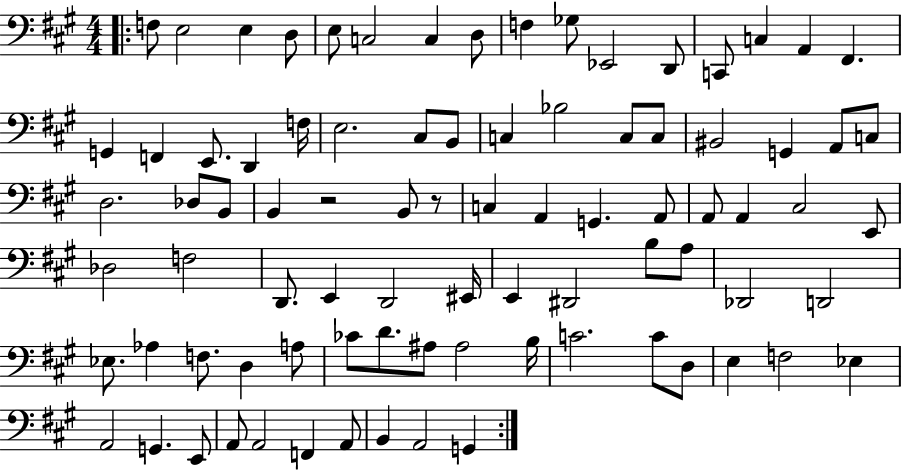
F3/e E3/h E3/q D3/e E3/e C3/h C3/q D3/e F3/q Gb3/e Eb2/h D2/e C2/e C3/q A2/q F#2/q. G2/q F2/q E2/e. D2/q F3/s E3/h. C#3/e B2/e C3/q Bb3/h C3/e C3/e B#2/h G2/q A2/e C3/e D3/h. Db3/e B2/e B2/q R/h B2/e R/e C3/q A2/q G2/q. A2/e A2/e A2/q C#3/h E2/e Db3/h F3/h D2/e. E2/q D2/h E#2/s E2/q D#2/h B3/e A3/e Db2/h D2/h Eb3/e. Ab3/q F3/e. D3/q A3/e Cb4/e D4/e. A#3/e A#3/h B3/s C4/h. C4/e D3/e E3/q F3/h Eb3/q A2/h G2/q. E2/e A2/e A2/h F2/q A2/e B2/q A2/h G2/q